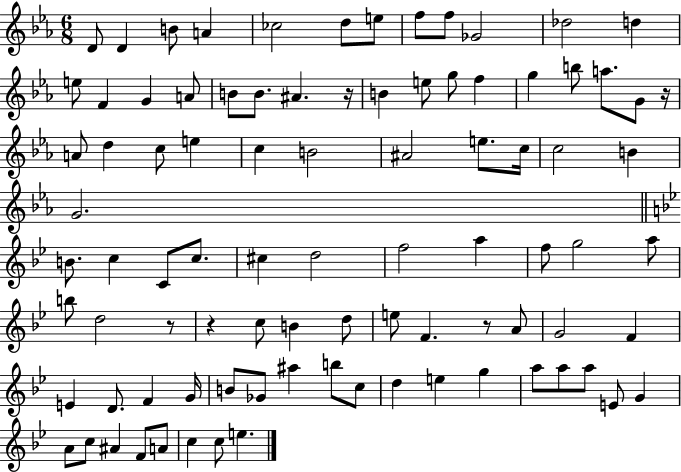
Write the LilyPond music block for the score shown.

{
  \clef treble
  \numericTimeSignature
  \time 6/8
  \key ees \major
  d'8 d'4 b'8 a'4 | ces''2 d''8 e''8 | f''8 f''8 ges'2 | des''2 d''4 | \break e''8 f'4 g'4 a'8 | b'8 b'8. ais'4. r16 | b'4 e''8 g''8 f''4 | g''4 b''8 a''8. g'8 r16 | \break a'8 d''4 c''8 e''4 | c''4 b'2 | ais'2 e''8. c''16 | c''2 b'4 | \break g'2. | \bar "||" \break \key g \minor b'8. c''4 c'8 c''8. | cis''4 d''2 | f''2 a''4 | f''8 g''2 a''8 | \break b''8 d''2 r8 | r4 c''8 b'4 d''8 | e''8 f'4. r8 a'8 | g'2 f'4 | \break e'4 d'8. f'4 g'16 | b'8 ges'8 ais''4 b''8 c''8 | d''4 e''4 g''4 | a''8 a''8 a''8 e'8 g'4 | \break a'8 c''8 ais'4 f'8 a'8 | c''4 c''8 e''4. | \bar "|."
}